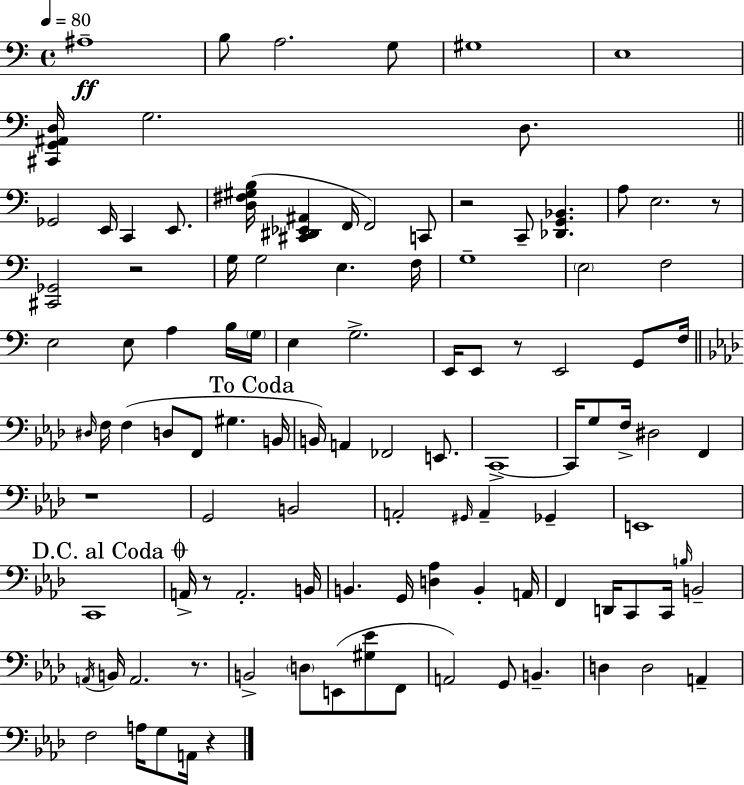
X:1
T:
M:C
L:1/8
Q:1/4=80
K:Am clef=bass
!ff!!tenuto!^A,8 | B, A,6 G, | ^G,8 | E,8 |
[^C,,G,,^A,,D,]/2 G,6 D,3/2 ||
K:Am clef=bass
_G,,4 E,,/2 C,,2 E,,3/2 | ([D,^F,^G,B,]/2 [^C,,^D,,_E,,^A,,]2 =F,,/2 =F,,4) =C,, | z4 !tenuto!C,, [_D,,G,,_B,,]3 | A, E,6 z |
[^C,,_G,,]4 z4 | G,/2 G,4 E,3 F,/2 | !tenuto!G,8 | E,4 F,4 |
E,4 E, A,2 B,/2 G,/2 | E,2 !accent!G,6 | E,,/2 E,, z E,,4 G,, F,/2 ||
K:Ab clef=bass
{^D,/2} F,/2 (F,2 =D, F,, ^G,3 =B,,/2 "^To Coda"| =B,,/2) =A,,2 _F,,4 =E,,3/2 | !accent!C,,8- | C,,/2 G, !accent!F,/2 ^D,4 F,,2 |
z8 | G,,4 =B,,4 | .=A,,4 {^G,,/2} !tenuto!=A,,2 !tenuto!_G,,2 | =E,,8 |
C,,8 "^D.C. al Coda"| !coda!!accent!=A,,/2 z .=A,,6 =B,,/2 | =B,,3 G,,/2 [=D,A,]2 .=B,,2 =A,,/2 | F,,2 =D,,/2 C,, C,,/2 {=B,/2} !tenuto!=B,,4 |
{/=A,,/2} =B,,/2 =A,,6 z3/2 | !accent!=B,,4 =D, (=E,, [^G,_E] F,, | =A,,4) G,, !tenuto!=B,,3 | =D,2 =D,4 !tenuto!=A,,2 |
F,4 =A,/2 G, =A,,/2 z2 |]